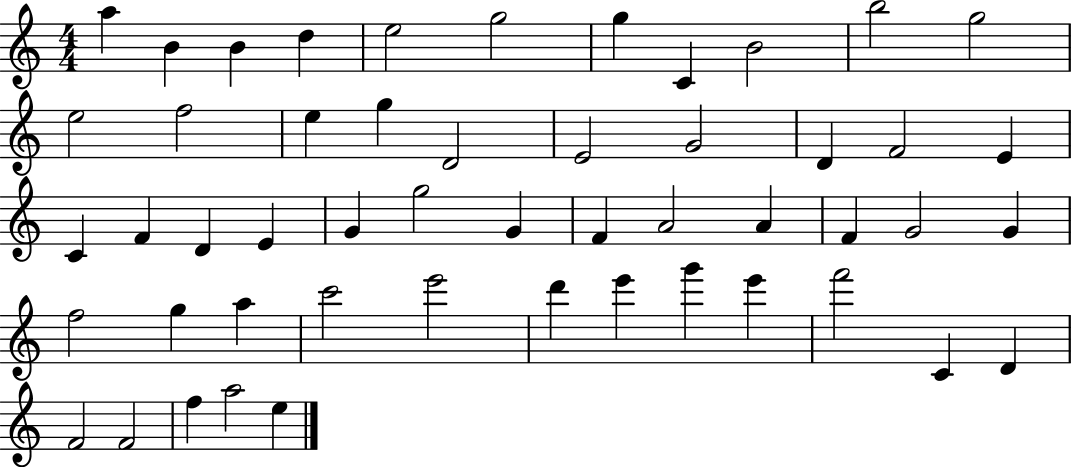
X:1
T:
M:4/4
L:1/8
K:C
a2 B2 B2 d2 | e4 g4 | g2 C2 B4 | b4 g4 |
e4 f4 | e2 g2 D4 | E4 G4 | D2 F4 E2 |
C2 F2 D2 E2 | G2 g4 G2 | F2 A4 A2 | F2 G4 G2 |
f4 g2 a2 | c'4 e'4 | d'2 e'2 g'2 e'2 | f'4 C2 D2 |
F4 F4 | f2 a4 e2 |]